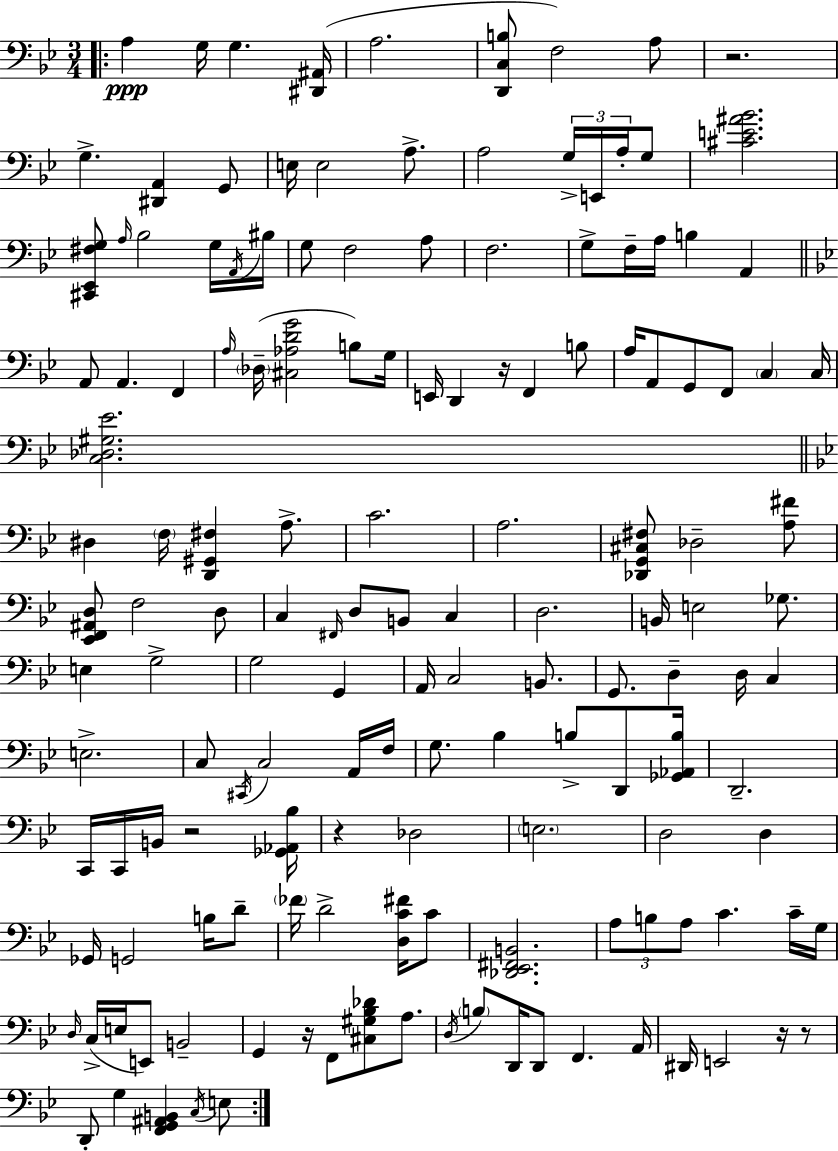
A3/q G3/s G3/q. [D#2,A#2]/s A3/h. [D2,C3,B3]/e F3/h A3/e R/h. G3/q. [D#2,A2]/q G2/e E3/s E3/h A3/e. A3/h 3(G3/s E2/s A3/s) G3/e [C#4,E4,A#4,Bb4]/h. [C#2,Eb2,F#3,G3]/e {A3/s} Bb3/h G3/s {A2/s} B#3/s G3/e F3/h A3/e F3/h. G3/e F3/s A3/s B3/q A2/q A2/e A2/q. F2/q {A3/s} Db3/s [C#3,Ab3,D4,G4]/h B3/e G3/s E2/s D2/q R/s F2/q B3/e A3/s A2/e G2/e F2/e C3/q C3/s [C3,Db3,G#3,Eb4]/h. D#3/q F3/s [D2,G#2,F#3]/q A3/e. C4/h. A3/h. [Db2,G2,C#3,F#3]/e Db3/h [A3,F#4]/e [Eb2,F2,A#2,D3]/e F3/h D3/e C3/q {F#2/s} D3/e B2/e C3/q D3/h. B2/s E3/h Gb3/e. E3/q G3/h G3/h G2/q A2/s C3/h B2/e. G2/e. D3/q D3/s C3/q E3/h. C3/e {C#2/s} C3/h A2/s F3/s G3/e. Bb3/q B3/e D2/e [Gb2,Ab2,B3]/s D2/h. C2/s C2/s B2/s R/h [Gb2,Ab2,Bb3]/s R/q Db3/h E3/h. D3/h D3/q Gb2/s G2/h B3/s D4/e Fb4/s D4/h [D3,C4,F#4]/s C4/e [Db2,Eb2,F#2,B2]/h. 3(A3/e B3/e A3/e) C4/q. C4/s G3/s {D3/s} C3/s E3/s E2/e B2/h G2/q R/s F2/e [C#3,G#3,Bb3,Db4]/e A3/e. {D3/s} B3/e D2/s D2/e F2/q. A2/s D#2/s E2/h R/s R/e D2/e G3/q [F2,G2,A#2,B2]/q {C3/s} E3/e